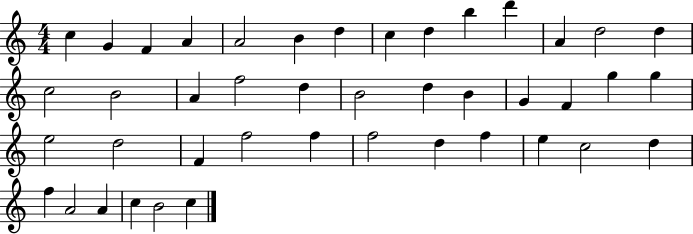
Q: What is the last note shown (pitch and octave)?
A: C5